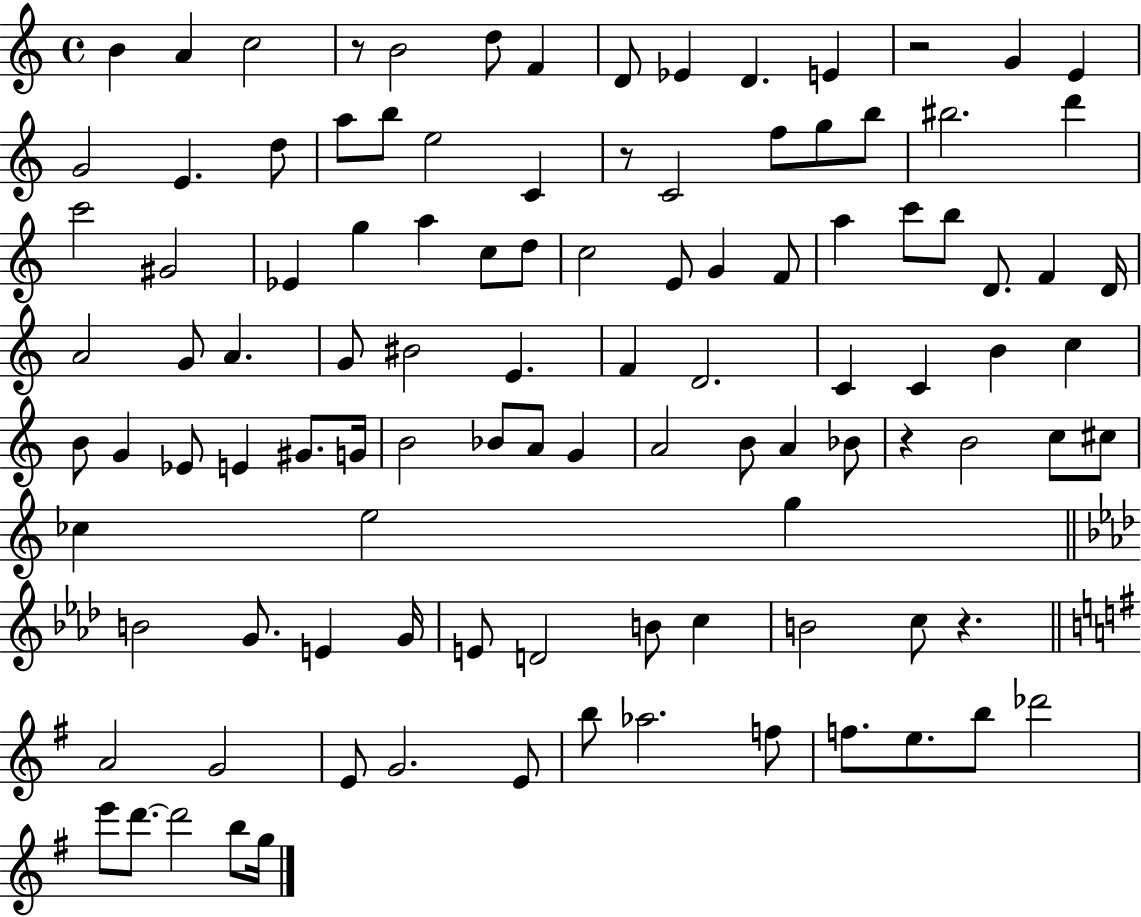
{
  \clef treble
  \time 4/4
  \defaultTimeSignature
  \key c \major
  b'4 a'4 c''2 | r8 b'2 d''8 f'4 | d'8 ees'4 d'4. e'4 | r2 g'4 e'4 | \break g'2 e'4. d''8 | a''8 b''8 e''2 c'4 | r8 c'2 f''8 g''8 b''8 | bis''2. d'''4 | \break c'''2 gis'2 | ees'4 g''4 a''4 c''8 d''8 | c''2 e'8 g'4 f'8 | a''4 c'''8 b''8 d'8. f'4 d'16 | \break a'2 g'8 a'4. | g'8 bis'2 e'4. | f'4 d'2. | c'4 c'4 b'4 c''4 | \break b'8 g'4 ees'8 e'4 gis'8. g'16 | b'2 bes'8 a'8 g'4 | a'2 b'8 a'4 bes'8 | r4 b'2 c''8 cis''8 | \break ces''4 e''2 g''4 | \bar "||" \break \key f \minor b'2 g'8. e'4 g'16 | e'8 d'2 b'8 c''4 | b'2 c''8 r4. | \bar "||" \break \key g \major a'2 g'2 | e'8 g'2. e'8 | b''8 aes''2. f''8 | f''8. e''8. b''8 des'''2 | \break e'''8 d'''8.~ d'''2 b''8 g''16 | \bar "|."
}